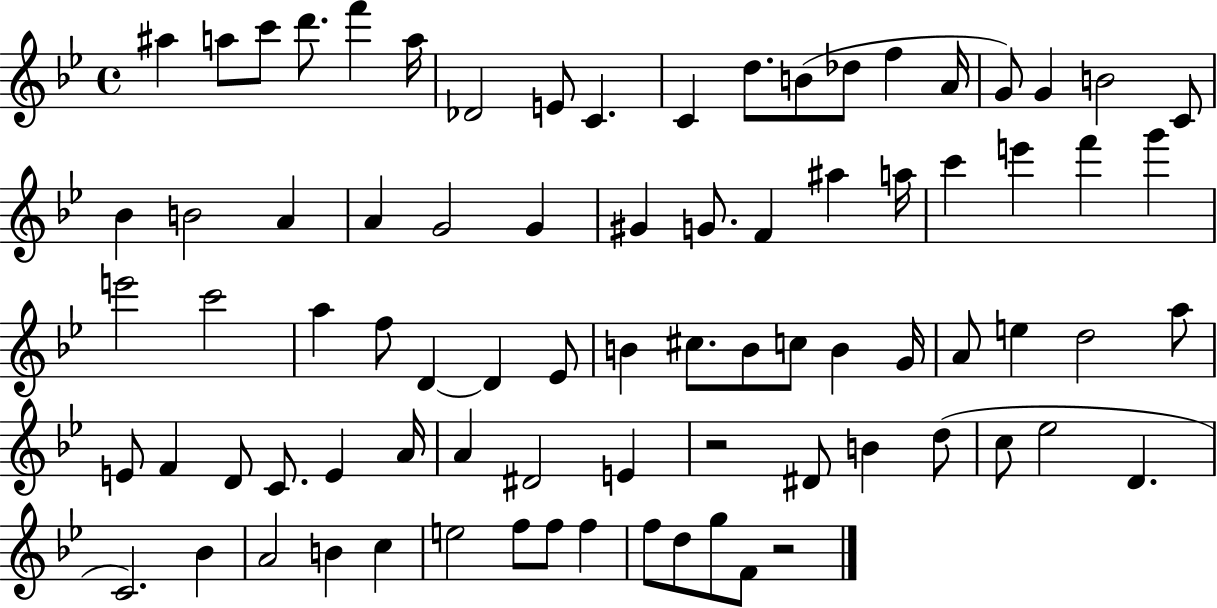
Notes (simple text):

A#5/q A5/e C6/e D6/e. F6/q A5/s Db4/h E4/e C4/q. C4/q D5/e. B4/e Db5/e F5/q A4/s G4/e G4/q B4/h C4/e Bb4/q B4/h A4/q A4/q G4/h G4/q G#4/q G4/e. F4/q A#5/q A5/s C6/q E6/q F6/q G6/q E6/h C6/h A5/q F5/e D4/q D4/q Eb4/e B4/q C#5/e. B4/e C5/e B4/q G4/s A4/e E5/q D5/h A5/e E4/e F4/q D4/e C4/e. E4/q A4/s A4/q D#4/h E4/q R/h D#4/e B4/q D5/e C5/e Eb5/h D4/q. C4/h. Bb4/q A4/h B4/q C5/q E5/h F5/e F5/e F5/q F5/e D5/e G5/e F4/e R/h